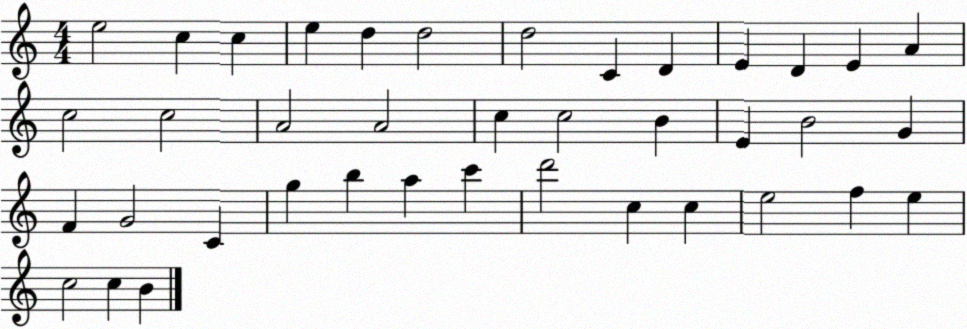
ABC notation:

X:1
T:
M:4/4
L:1/8
K:C
e4 c2 c2 | e2 d2 d4 | d4 C2 D2 | E2 D2 E2 A2 |
c4 c4 | A4 A4 | c2 c4 B2 | E2 B4 G2 |
F2 G4 C2 | g2 b2 a2 c'2 | d'4 c2 c2 | e4 f2 e2 |
c4 c2 B2 |]